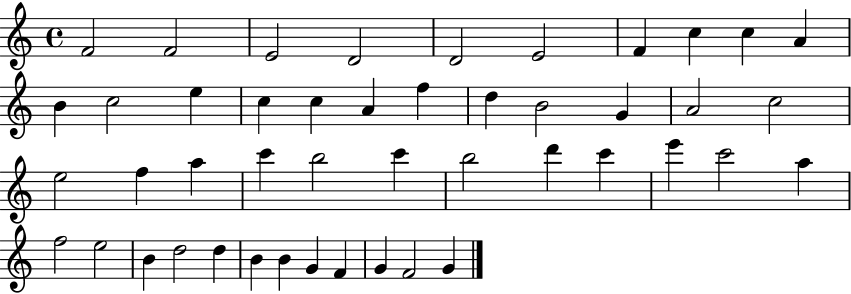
{
  \clef treble
  \time 4/4
  \defaultTimeSignature
  \key c \major
  f'2 f'2 | e'2 d'2 | d'2 e'2 | f'4 c''4 c''4 a'4 | \break b'4 c''2 e''4 | c''4 c''4 a'4 f''4 | d''4 b'2 g'4 | a'2 c''2 | \break e''2 f''4 a''4 | c'''4 b''2 c'''4 | b''2 d'''4 c'''4 | e'''4 c'''2 a''4 | \break f''2 e''2 | b'4 d''2 d''4 | b'4 b'4 g'4 f'4 | g'4 f'2 g'4 | \break \bar "|."
}